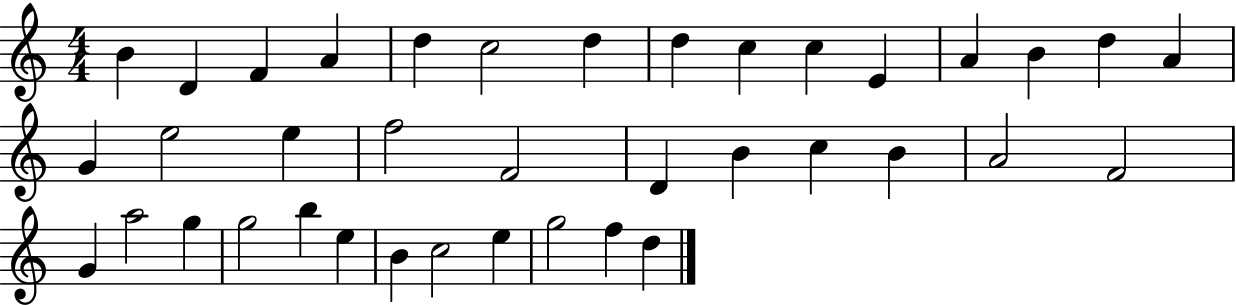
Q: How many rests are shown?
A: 0